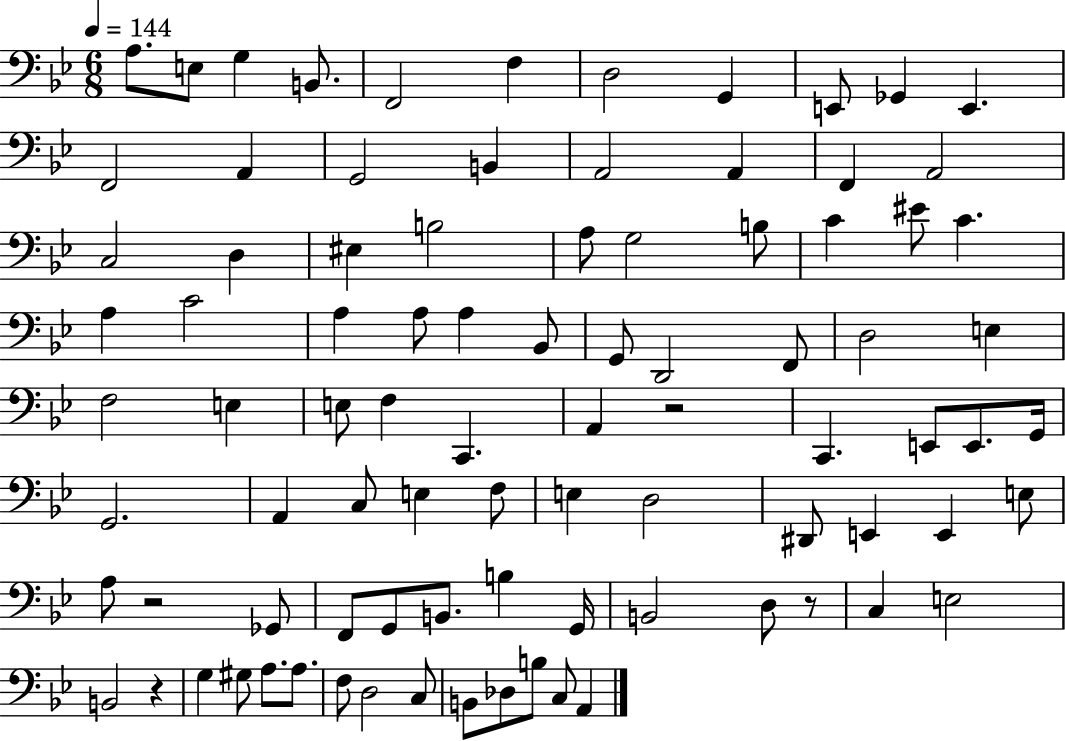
X:1
T:
M:6/8
L:1/8
Q:1/4=144
K:Bb clef=bass
A,3/2 =E, G,2 =B,,3/2 | F,,4 F,2 | D,4 G,,2 | =E,, _G,,2 =E,,3 |
F,,4 A,,2 | G,,4 =B,,2 | A,,4 A,,2 | F,,2 A,,4 |
C,4 D,2 | ^E,2 =B,4 | A, G,4 =B, | C2 ^E C3 |
A,2 C4 | A,2 A, A,2 B,, | G,, D,,4 F,, | D,4 =E,2 |
F,4 =E,2 | =E, F,2 C,,3 | A,,2 z4 | C,,3 =E,, =E,,3/2 G,,/2 |
G,,6 | A,,2 C, =E,2 F, | =E,2 D,4 | ^D,, =E,,2 =E,,2 =E, |
A, z4 _G,, | F,, G,, =B,,3/2 =B,2 G,,/2 | =B,,4 D, z | C,2 =E,4 |
=B,,4 z2 | G,2 ^G, A,3/2 A,3/2 | F, D,4 C, | =B,, _D, =B, C, A,,2 |]